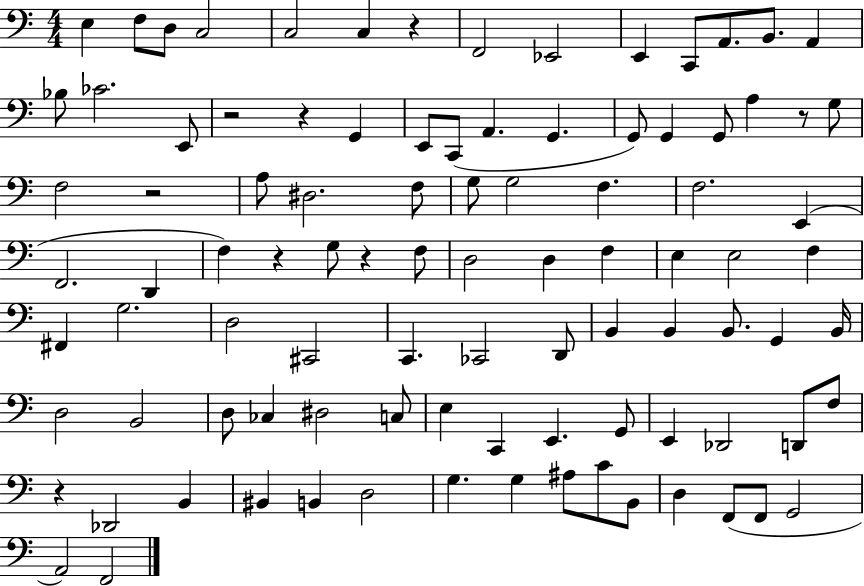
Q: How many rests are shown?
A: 8